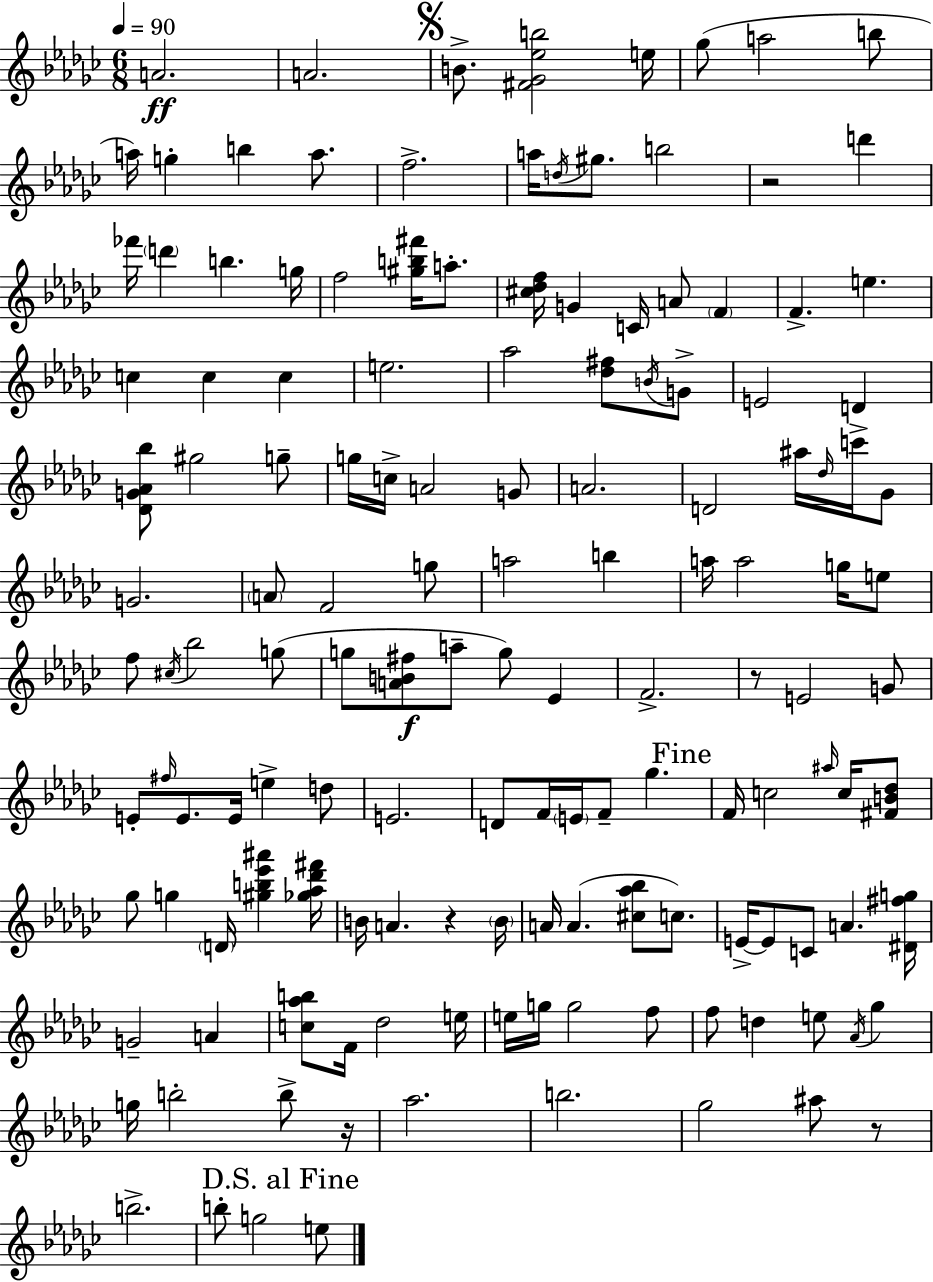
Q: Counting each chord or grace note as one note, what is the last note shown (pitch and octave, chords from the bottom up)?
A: E5